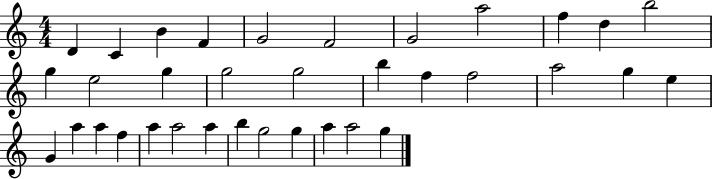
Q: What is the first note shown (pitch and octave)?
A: D4